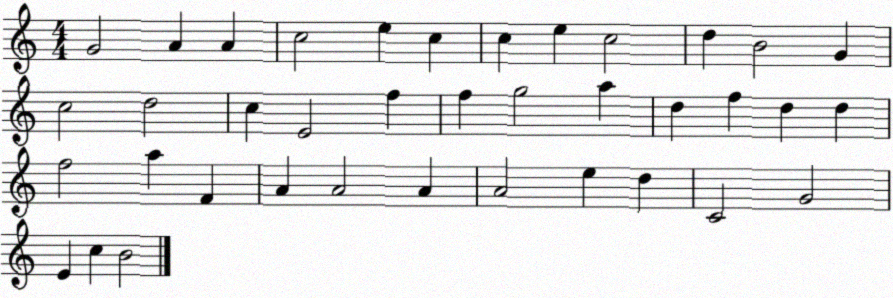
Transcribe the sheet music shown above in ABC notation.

X:1
T:
M:4/4
L:1/8
K:C
G4 A2 A2 | c4 e2 c2 | c2 e2 c4 | d2 B4 G2 |
c4 d4 | c2 E4 f2 | f2 g4 a2 | d2 f2 d2 d2 |
f4 a2 F2 | A2 A4 A2 | A4 e2 d2 | C4 G4 |
E2 c2 B4 |]